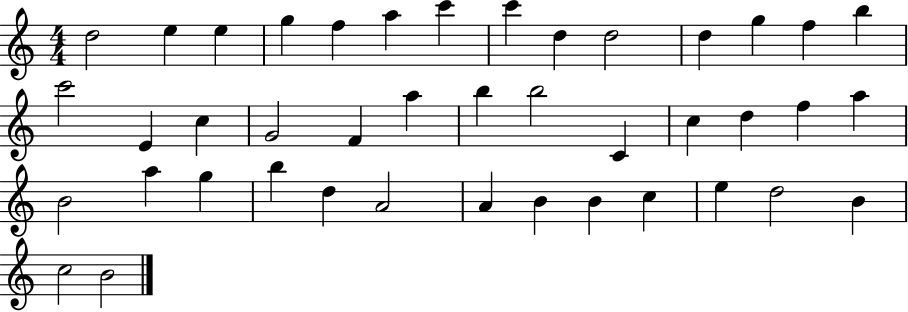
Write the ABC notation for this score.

X:1
T:
M:4/4
L:1/8
K:C
d4 e2 e2 | g2 f2 a2 c'2 | c'2 d2 d4 | d2 g2 f2 b2 |
c'4 E2 c2 | G4 F2 a2 | b2 b4 C2 | c2 d2 f2 a2 |
B4 a2 g2 | b2 d2 A4 | A2 B2 B2 c2 | e2 d4 B2 |
c4 B4 |]